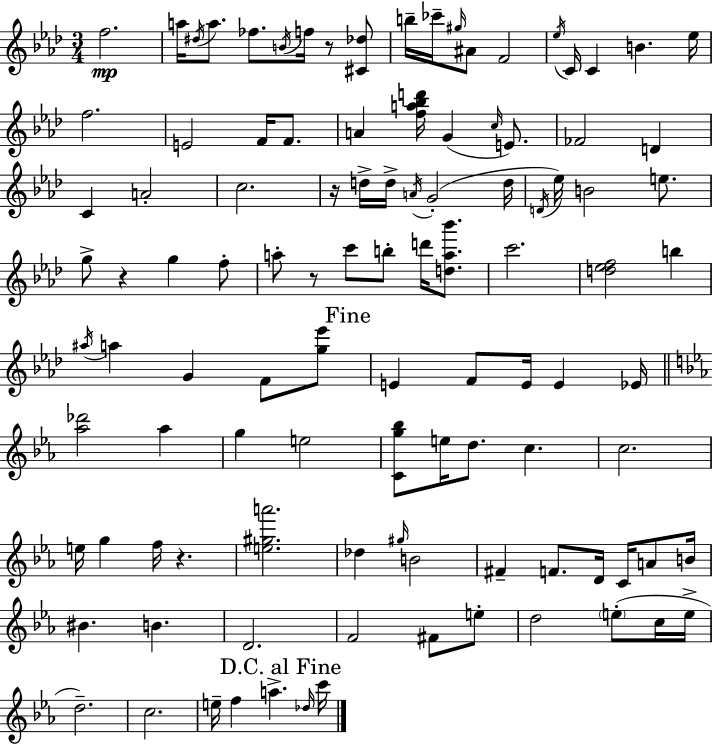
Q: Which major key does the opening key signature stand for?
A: Ab major